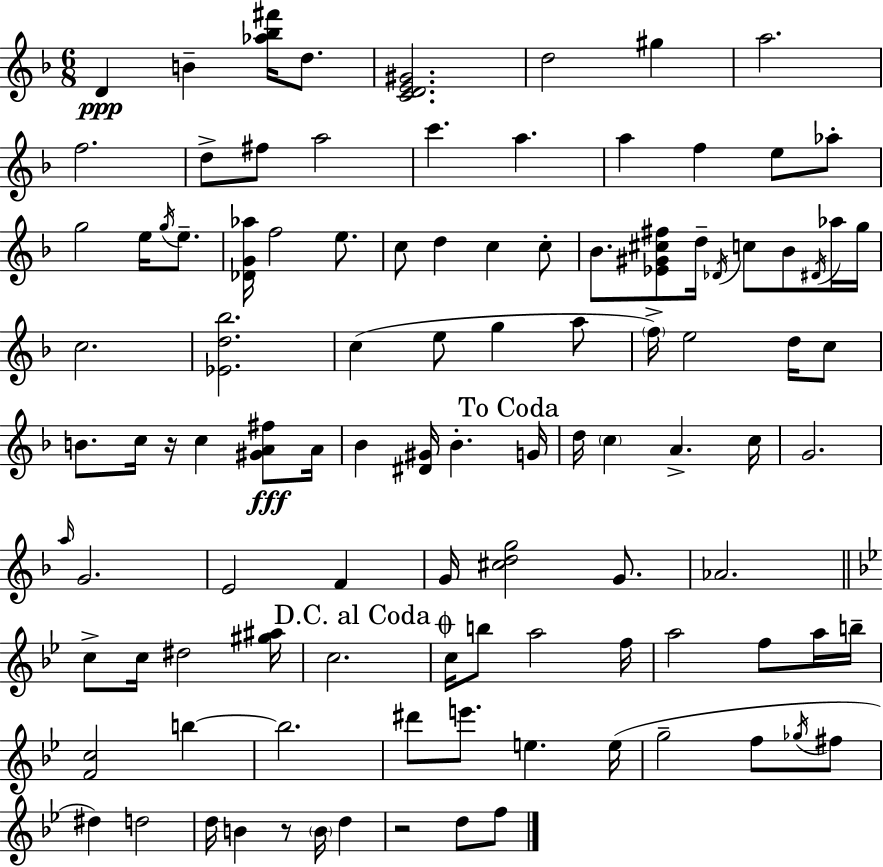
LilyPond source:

{
  \clef treble
  \numericTimeSignature
  \time 6/8
  \key d \minor
  d'4\ppp b'4-- <aes'' bes'' fis'''>16 d''8. | <c' d' e' gis'>2. | d''2 gis''4 | a''2. | \break f''2. | d''8-> fis''8 a''2 | c'''4. a''4. | a''4 f''4 e''8 aes''8-. | \break g''2 e''16 \acciaccatura { g''16 } e''8.-- | <des' g' aes''>16 f''2 e''8. | c''8 d''4 c''4 c''8-. | bes'8. <ees' gis' cis'' fis''>8 d''16-- \acciaccatura { des'16 } c''8 bes'8 \acciaccatura { dis'16 } aes''16 g''16 | \break c''2. | <ees' d'' bes''>2. | c''4( e''8 g''4 a''8 | \parenthesize f''16->) e''2 d''16 c''8 | \break b'8. c''16 r16 c''4 <gis' a' fis''>8\fff a'16 | bes'4 <dis' gis'>16 bes'4.-. g'16 | \once \override Score.RehearsalMark.break-visibility = #begin-of-line-invisible \once \override Score.RehearsalMark.self-alignment-X = #RIGHT \mark "To Coda" d''16 \parenthesize c''4 a'4.-> c''16 | g'2. | \break \grace { a''16 } g'2. | e'2 f'4 | g'16 <cis'' d'' g''>2 g'8. | aes'2. | \break \bar "||" \break \key bes \major c''8-> c''16 dis''2 <gis'' ais''>16 | c''2. | \once \override Score.RehearsalMark.break-visibility = #begin-of-line-invisible \once \override Score.RehearsalMark.self-alignment-X = #RIGHT \mark "D.C. al Coda" <>^\markup { \musicglyph "scripts.coda" } c''16 b''8 a''2 f''16 | a''2 f''8 a''16 b''16-- | \break <f' c''>2 b''4~ | b''2. | dis'''8 e'''8. e''4. e''16( | g''2-- f''8 \acciaccatura { ges''16 } fis''8 | \break dis''4) d''2 | d''16 b'4 r8 \parenthesize b'16 d''4 | r2 d''8 f''8 | \bar "|."
}